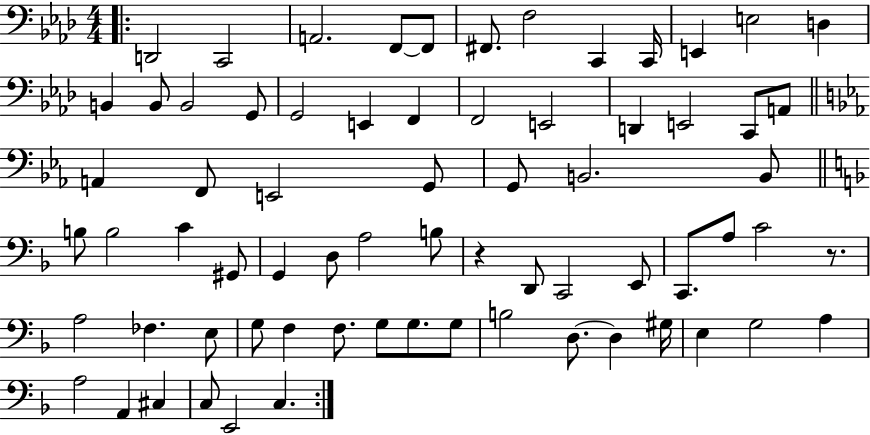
D2/h C2/h A2/h. F2/e F2/e F#2/e. F3/h C2/q C2/s E2/q E3/h D3/q B2/q B2/e B2/h G2/e G2/h E2/q F2/q F2/h E2/h D2/q E2/h C2/e A2/e A2/q F2/e E2/h G2/e G2/e B2/h. B2/e B3/e B3/h C4/q G#2/e G2/q D3/e A3/h B3/e R/q D2/e C2/h E2/e C2/e. A3/e C4/h R/e. A3/h Fb3/q. E3/e G3/e F3/q F3/e. G3/e G3/e. G3/e B3/h D3/e. D3/q G#3/s E3/q G3/h A3/q A3/h A2/q C#3/q C3/e E2/h C3/q.